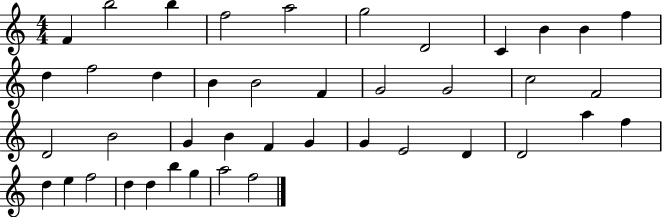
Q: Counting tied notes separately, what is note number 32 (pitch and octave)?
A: A5